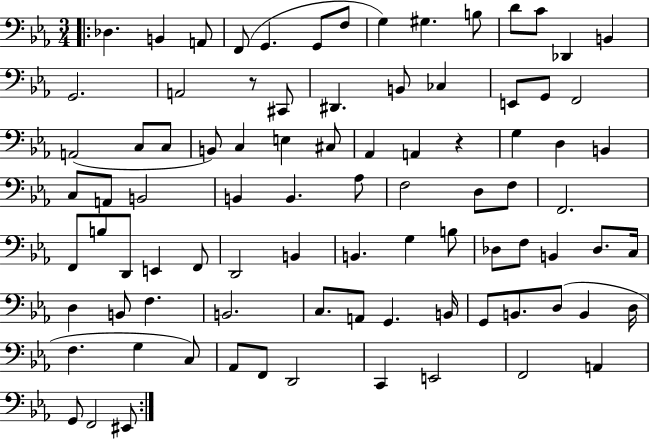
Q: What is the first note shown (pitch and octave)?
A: Db3